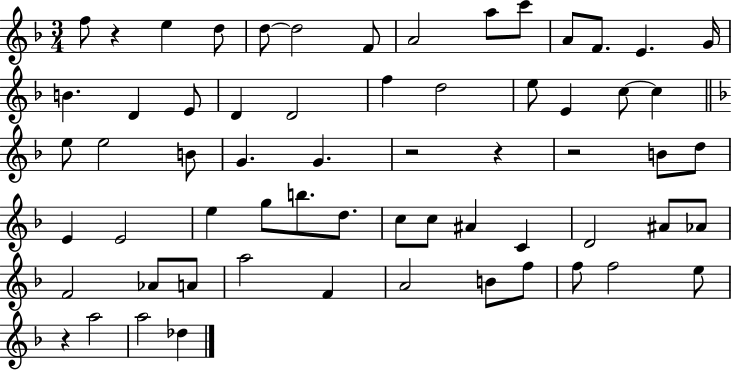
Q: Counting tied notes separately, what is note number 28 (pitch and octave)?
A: G4